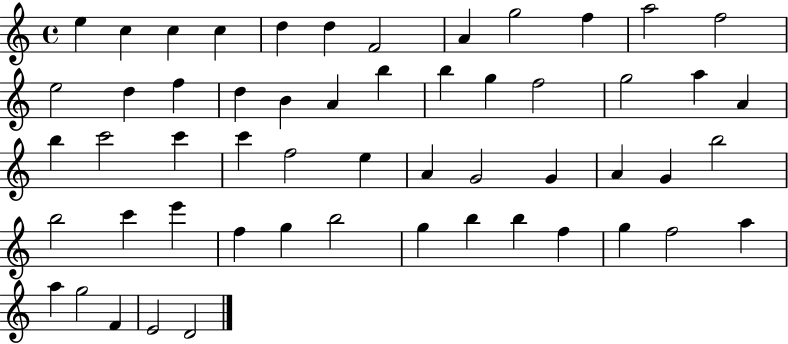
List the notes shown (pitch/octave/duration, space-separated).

E5/q C5/q C5/q C5/q D5/q D5/q F4/h A4/q G5/h F5/q A5/h F5/h E5/h D5/q F5/q D5/q B4/q A4/q B5/q B5/q G5/q F5/h G5/h A5/q A4/q B5/q C6/h C6/q C6/q F5/h E5/q A4/q G4/h G4/q A4/q G4/q B5/h B5/h C6/q E6/q F5/q G5/q B5/h G5/q B5/q B5/q F5/q G5/q F5/h A5/q A5/q G5/h F4/q E4/h D4/h